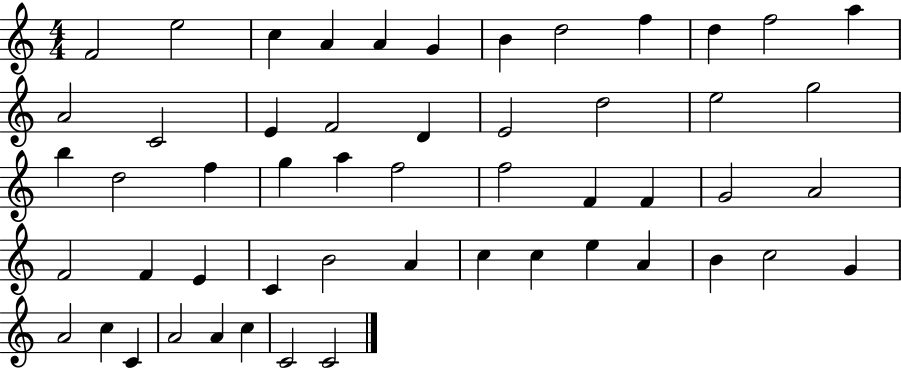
F4/h E5/h C5/q A4/q A4/q G4/q B4/q D5/h F5/q D5/q F5/h A5/q A4/h C4/h E4/q F4/h D4/q E4/h D5/h E5/h G5/h B5/q D5/h F5/q G5/q A5/q F5/h F5/h F4/q F4/q G4/h A4/h F4/h F4/q E4/q C4/q B4/h A4/q C5/q C5/q E5/q A4/q B4/q C5/h G4/q A4/h C5/q C4/q A4/h A4/q C5/q C4/h C4/h